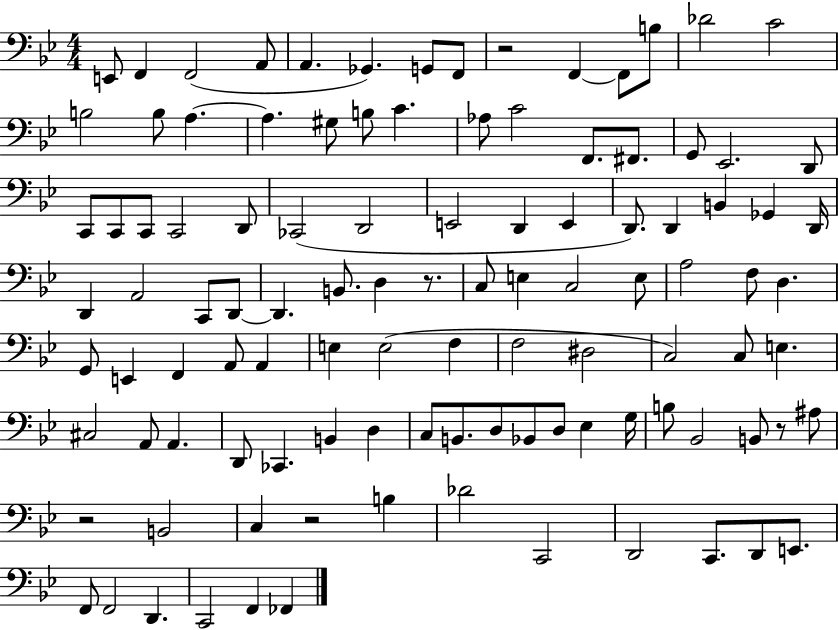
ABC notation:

X:1
T:
M:4/4
L:1/8
K:Bb clef=bass
=E,, F,,2 (F,,4 A,, | A,,3 _G,,3) =G,, F,, | z4 F,,2- F,, =B, | _D4 C4 |
=B,4 =B, A,3- | A,3 ^G, =B, C3 | _A, C4 F,,3/2 ^F,,3/2 | G,, E,,6 D,, |
C,, C,, C,, C,,4 D,, | (_C,,4 D,,4 | =E,,4 D,,2 =E,,2 | D,,3/2) D,,2 =B,,2 _G,,2 D,,/2 |
D,,2 A,,4 C,, D,,- | D,,3 =B,,3/2 D,2 z3/2 | C, =E,2 C,4 =E, | A,4 F, D,3 |
G,, =E,,2 F,,2 A,, A,,2 | =E,2 (=E,4 F,2 | F,4 ^D,4 | C,4) C, =E,3 |
^C,4 A,, A,,3 | D,, _C,,3 =B,,2 D,2 | C, =B,,3/2 D, _B,, D, E,2 G,/2 | =B, _B,,4 =B,, z ^A, |
z4 =B,,4 | C,2 z4 =B,2 | _D4 C,,4 | D,,4 C,,3/2 D,, =E,,3/2 |
F,, F,,4 D,,3 | C,,4 F,,2 _F,,2 |]